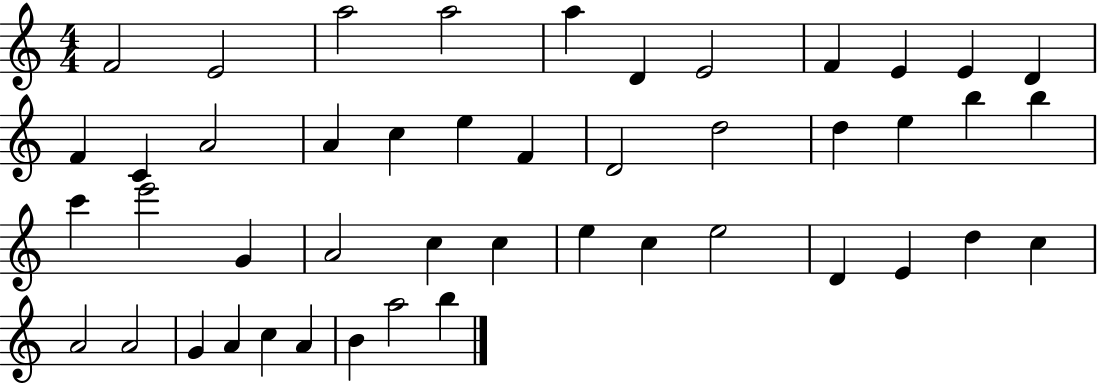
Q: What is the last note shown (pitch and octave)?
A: B5